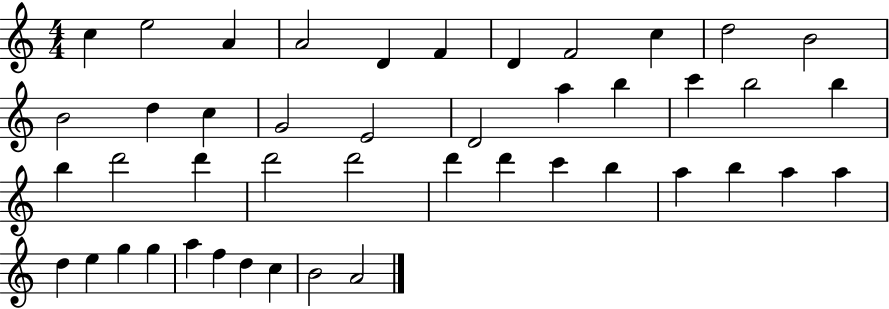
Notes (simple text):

C5/q E5/h A4/q A4/h D4/q F4/q D4/q F4/h C5/q D5/h B4/h B4/h D5/q C5/q G4/h E4/h D4/h A5/q B5/q C6/q B5/h B5/q B5/q D6/h D6/q D6/h D6/h D6/q D6/q C6/q B5/q A5/q B5/q A5/q A5/q D5/q E5/q G5/q G5/q A5/q F5/q D5/q C5/q B4/h A4/h